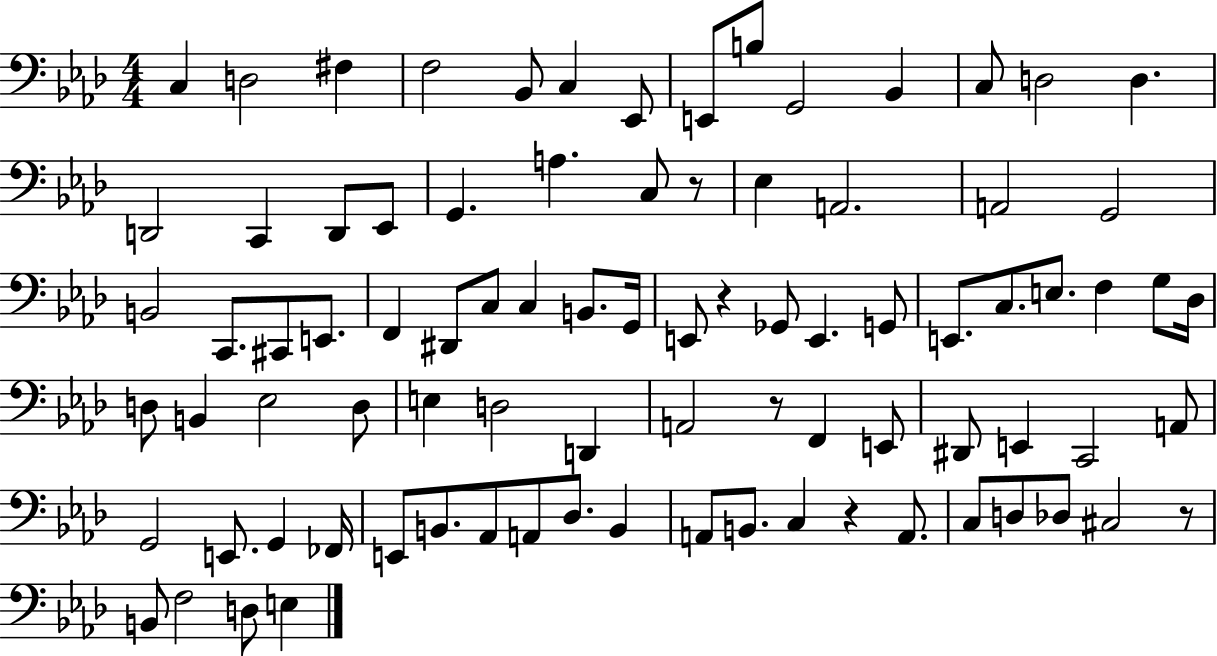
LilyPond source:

{
  \clef bass
  \numericTimeSignature
  \time 4/4
  \key aes \major
  c4 d2 fis4 | f2 bes,8 c4 ees,8 | e,8 b8 g,2 bes,4 | c8 d2 d4. | \break d,2 c,4 d,8 ees,8 | g,4. a4. c8 r8 | ees4 a,2. | a,2 g,2 | \break b,2 c,8. cis,8 e,8. | f,4 dis,8 c8 c4 b,8. g,16 | e,8 r4 ges,8 e,4. g,8 | e,8. c8. e8. f4 g8 des16 | \break d8 b,4 ees2 d8 | e4 d2 d,4 | a,2 r8 f,4 e,8 | dis,8 e,4 c,2 a,8 | \break g,2 e,8. g,4 fes,16 | e,8 b,8. aes,8 a,8 des8. b,4 | a,8 b,8. c4 r4 a,8. | c8 d8 des8 cis2 r8 | \break b,8 f2 d8 e4 | \bar "|."
}